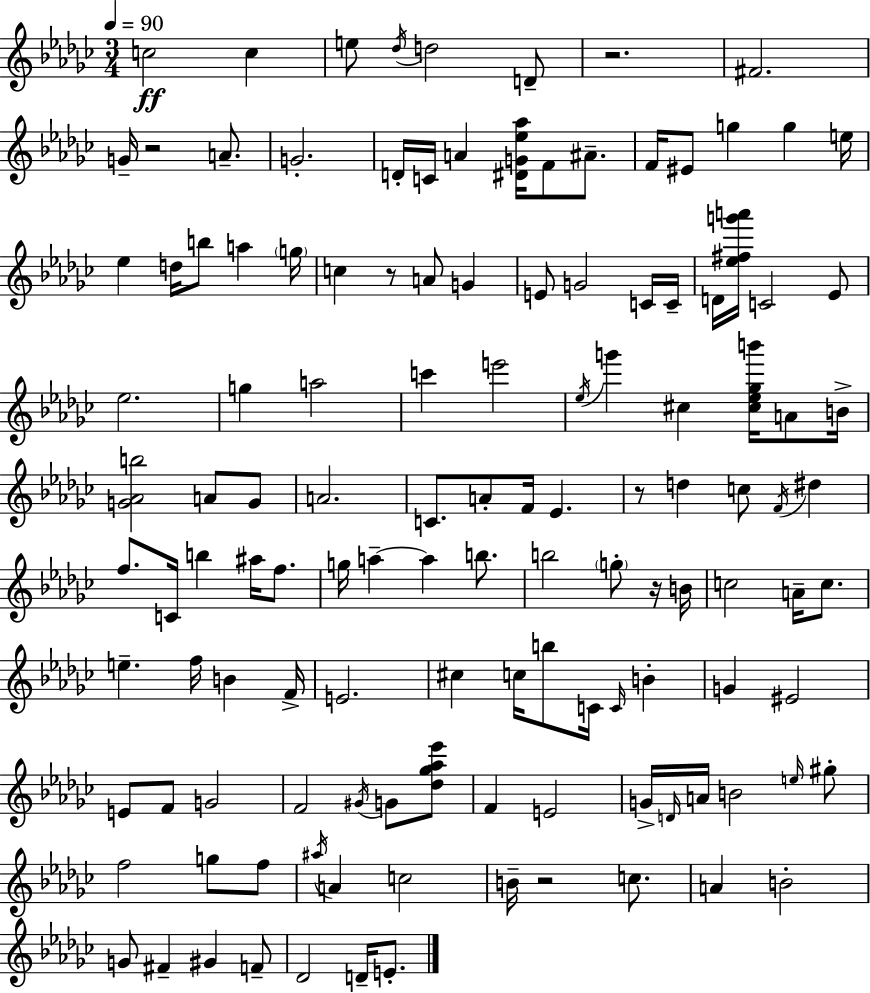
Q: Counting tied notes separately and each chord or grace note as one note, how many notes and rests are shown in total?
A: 126